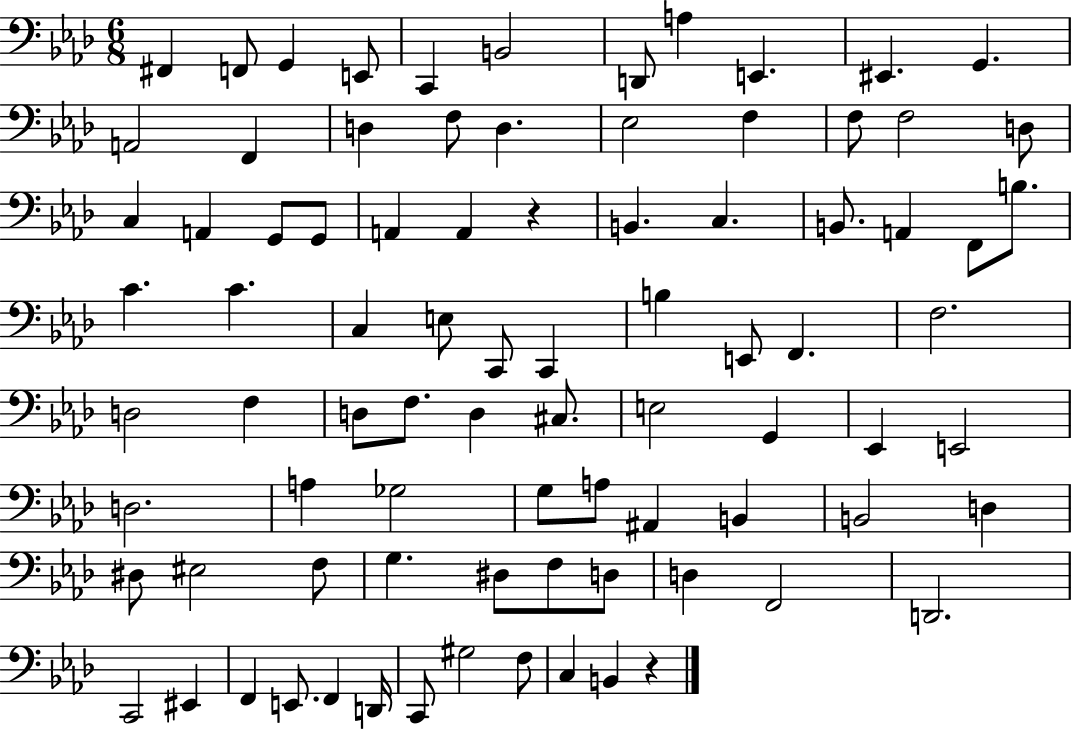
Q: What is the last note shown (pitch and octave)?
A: B2